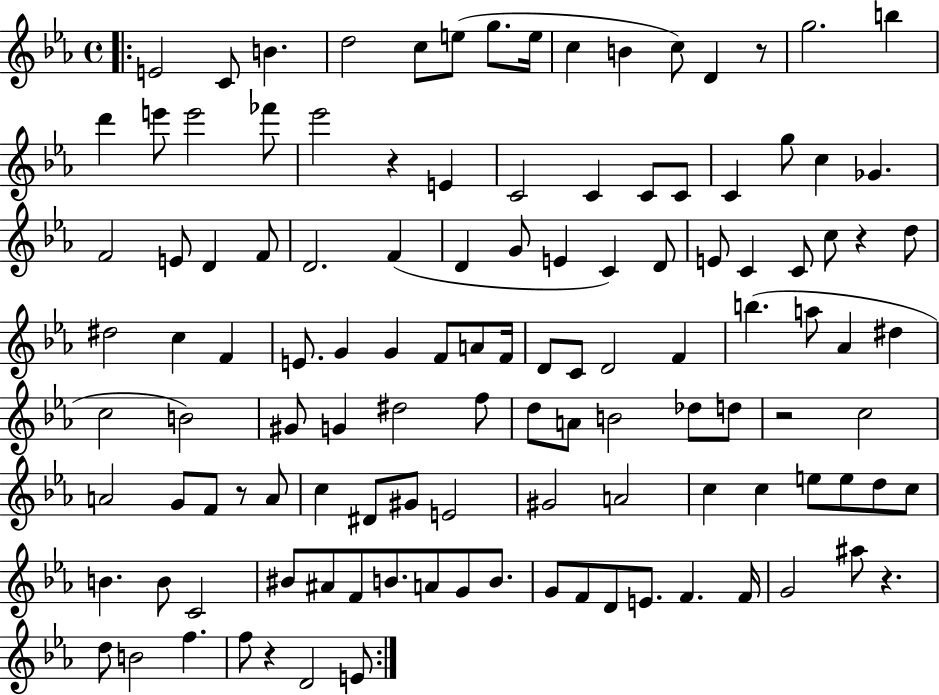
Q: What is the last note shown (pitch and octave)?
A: E4